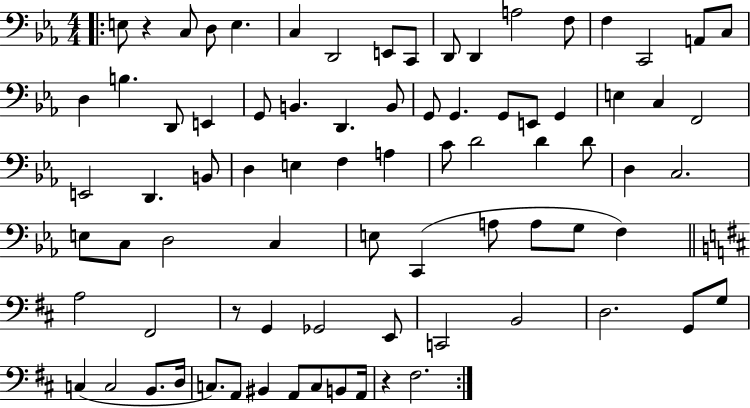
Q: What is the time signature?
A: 4/4